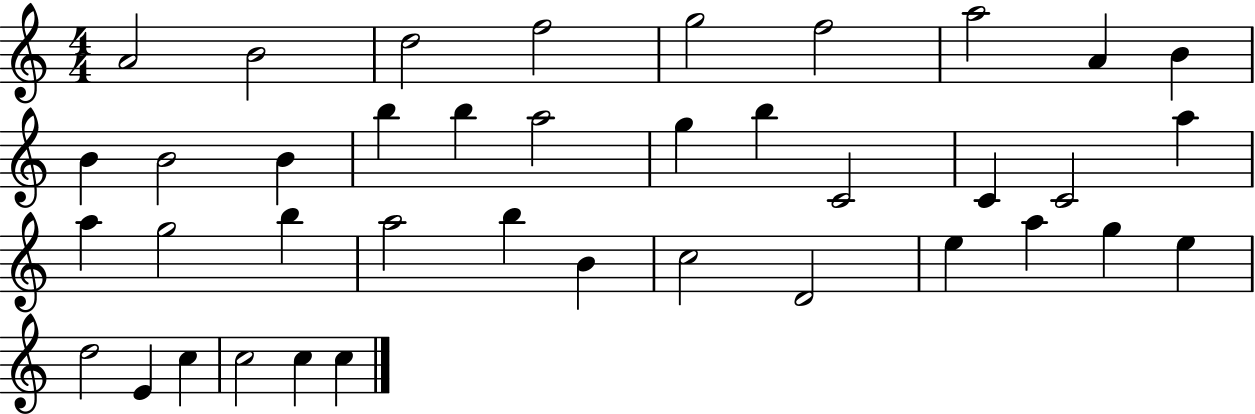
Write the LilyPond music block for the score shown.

{
  \clef treble
  \numericTimeSignature
  \time 4/4
  \key c \major
  a'2 b'2 | d''2 f''2 | g''2 f''2 | a''2 a'4 b'4 | \break b'4 b'2 b'4 | b''4 b''4 a''2 | g''4 b''4 c'2 | c'4 c'2 a''4 | \break a''4 g''2 b''4 | a''2 b''4 b'4 | c''2 d'2 | e''4 a''4 g''4 e''4 | \break d''2 e'4 c''4 | c''2 c''4 c''4 | \bar "|."
}